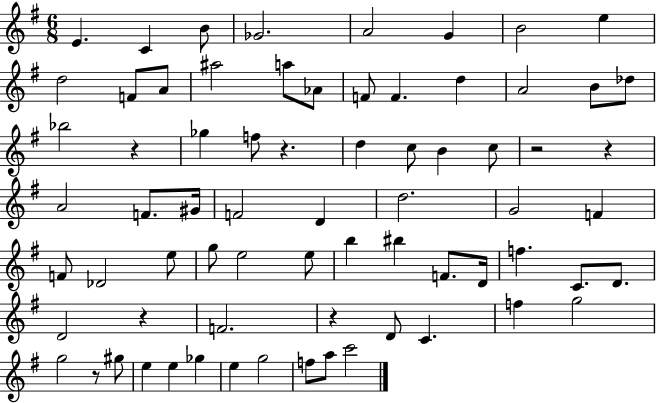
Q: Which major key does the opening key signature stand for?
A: G major